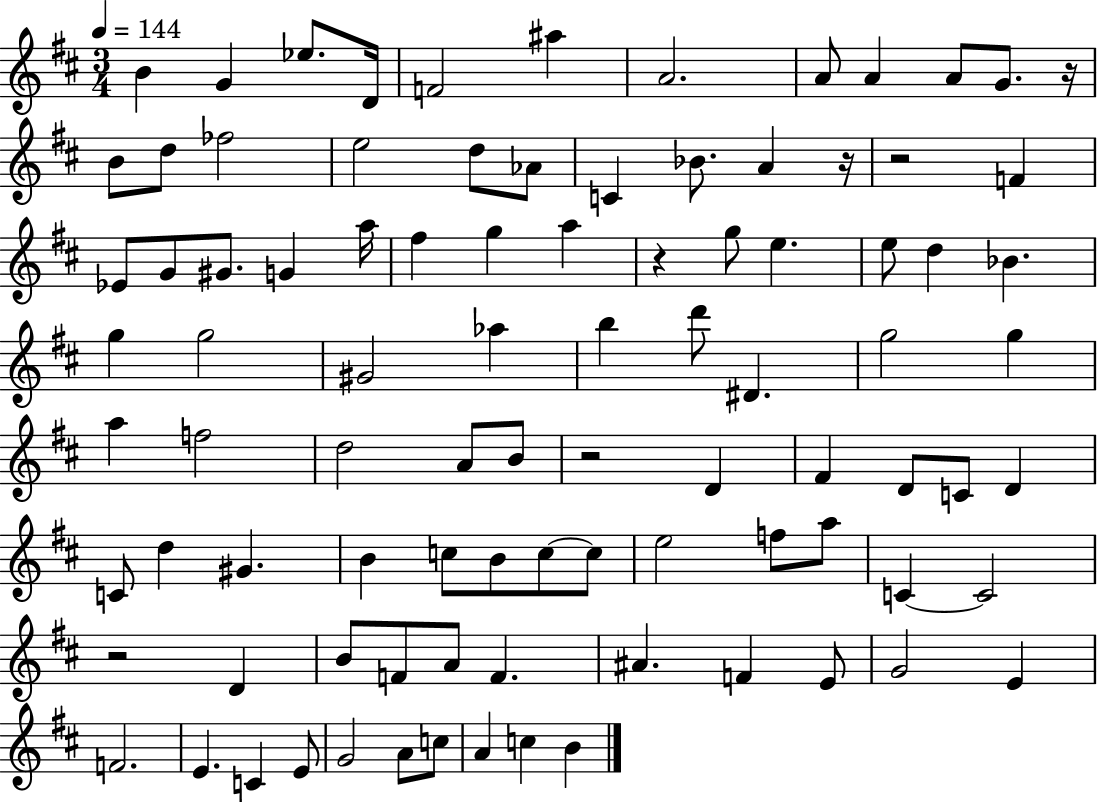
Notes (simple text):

B4/q G4/q Eb5/e. D4/s F4/h A#5/q A4/h. A4/e A4/q A4/e G4/e. R/s B4/e D5/e Fb5/h E5/h D5/e Ab4/e C4/q Bb4/e. A4/q R/s R/h F4/q Eb4/e G4/e G#4/e. G4/q A5/s F#5/q G5/q A5/q R/q G5/e E5/q. E5/e D5/q Bb4/q. G5/q G5/h G#4/h Ab5/q B5/q D6/e D#4/q. G5/h G5/q A5/q F5/h D5/h A4/e B4/e R/h D4/q F#4/q D4/e C4/e D4/q C4/e D5/q G#4/q. B4/q C5/e B4/e C5/e C5/e E5/h F5/e A5/e C4/q C4/h R/h D4/q B4/e F4/e A4/e F4/q. A#4/q. F4/q E4/e G4/h E4/q F4/h. E4/q. C4/q E4/e G4/h A4/e C5/e A4/q C5/q B4/q